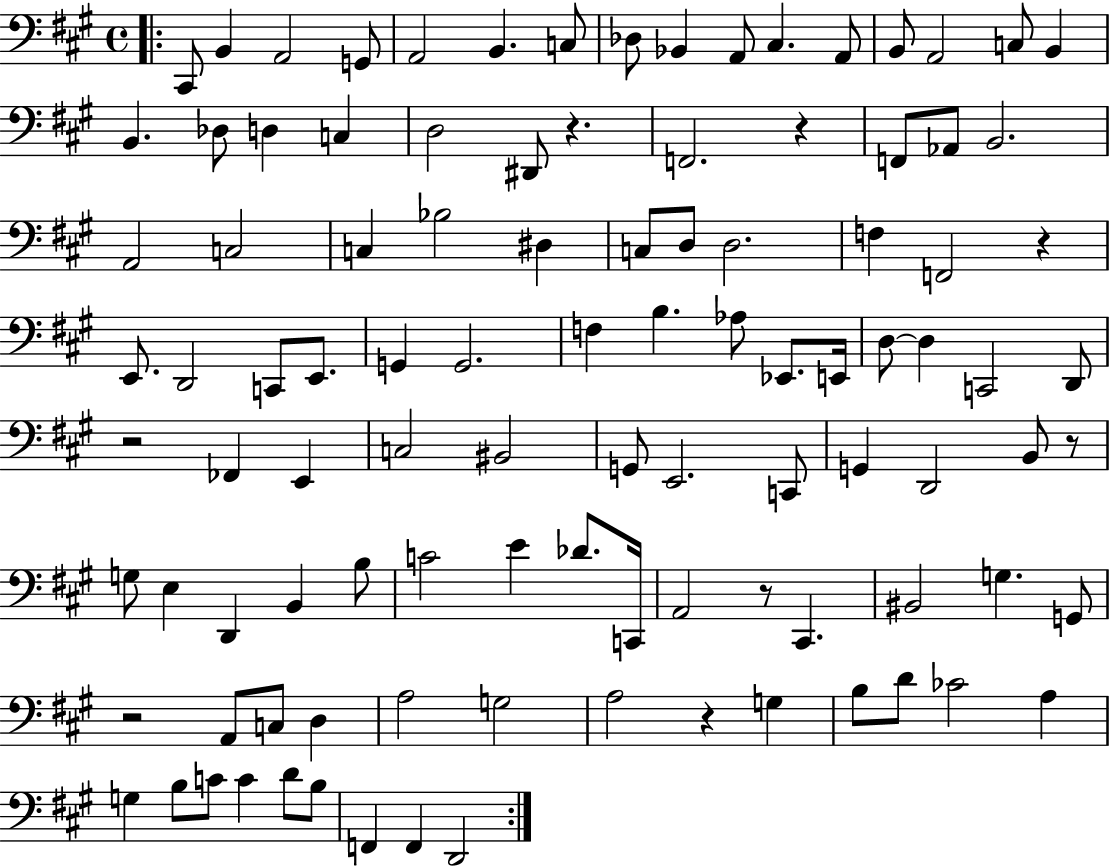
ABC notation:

X:1
T:
M:C
L:1/8
K:A clef=bass
|: C,, B,,2 A,,4 =G,, | A,,4 B,,3 =C, | _D, _B,,2 A,, C,3 A,, | B,, A,,4 =C, B,,2 |
B,,3 _D, =D,2 =C,2 | D,4 ^D,, z3 | =F,,6 z2 | =F,, _A,, B,,6 |
A,,4 =C,4 | =C,2 _B,4 ^D,2 | =C, D, D,6 | =F,2 =F,,4 z2 |
E,,3/2 D,,4 =C,, E,,3/2 | =G,,2 =G,,6 | =F,2 B,3 _A, _E,,3/2 =E,,/2 | D,- D,2 =C,,4 D,, |
z4 _F,,2 E,,2 | =C,4 ^B,,4 | =G,, E,,6 =C,, | =G,,2 D,,4 B,, z |
=G, E,2 D,,2 B,,2 B, | =C4 E2 _D3/2 =C,,/2 | A,,4 z C,,3 | ^B,,4 =G,3 =G,, |
z4 A,, =C, D,2 | A,4 =G,4 | A,4 z2 =G,2 | B, D _C4 A,2 |
=G,2 B, =C =C2 D B, | =F,,2 =F,,2 D,,4 :|